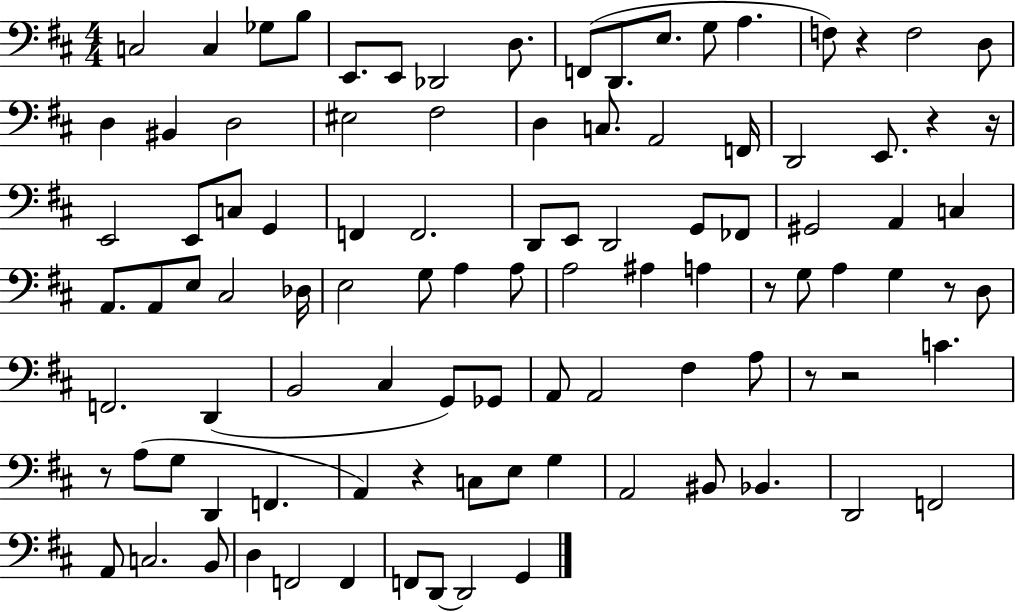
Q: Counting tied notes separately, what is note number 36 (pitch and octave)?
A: D2